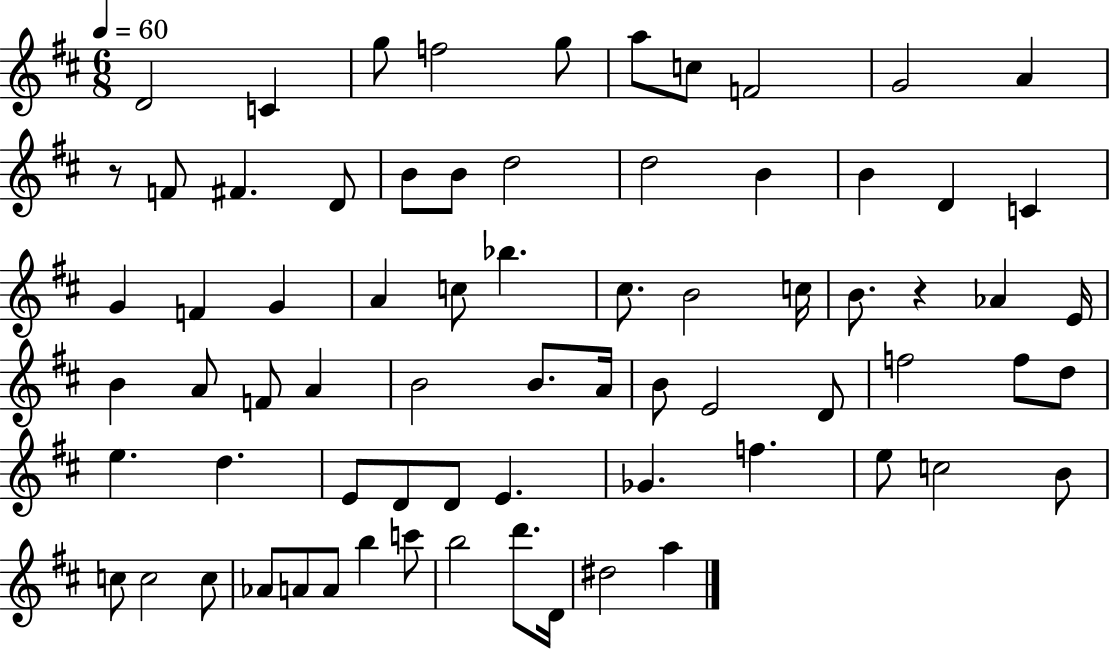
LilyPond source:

{
  \clef treble
  \numericTimeSignature
  \time 6/8
  \key d \major
  \tempo 4 = 60
  d'2 c'4 | g''8 f''2 g''8 | a''8 c''8 f'2 | g'2 a'4 | \break r8 f'8 fis'4. d'8 | b'8 b'8 d''2 | d''2 b'4 | b'4 d'4 c'4 | \break g'4 f'4 g'4 | a'4 c''8 bes''4. | cis''8. b'2 c''16 | b'8. r4 aes'4 e'16 | \break b'4 a'8 f'8 a'4 | b'2 b'8. a'16 | b'8 e'2 d'8 | f''2 f''8 d''8 | \break e''4. d''4. | e'8 d'8 d'8 e'4. | ges'4. f''4. | e''8 c''2 b'8 | \break c''8 c''2 c''8 | aes'8 a'8 a'8 b''4 c'''8 | b''2 d'''8. d'16 | dis''2 a''4 | \break \bar "|."
}